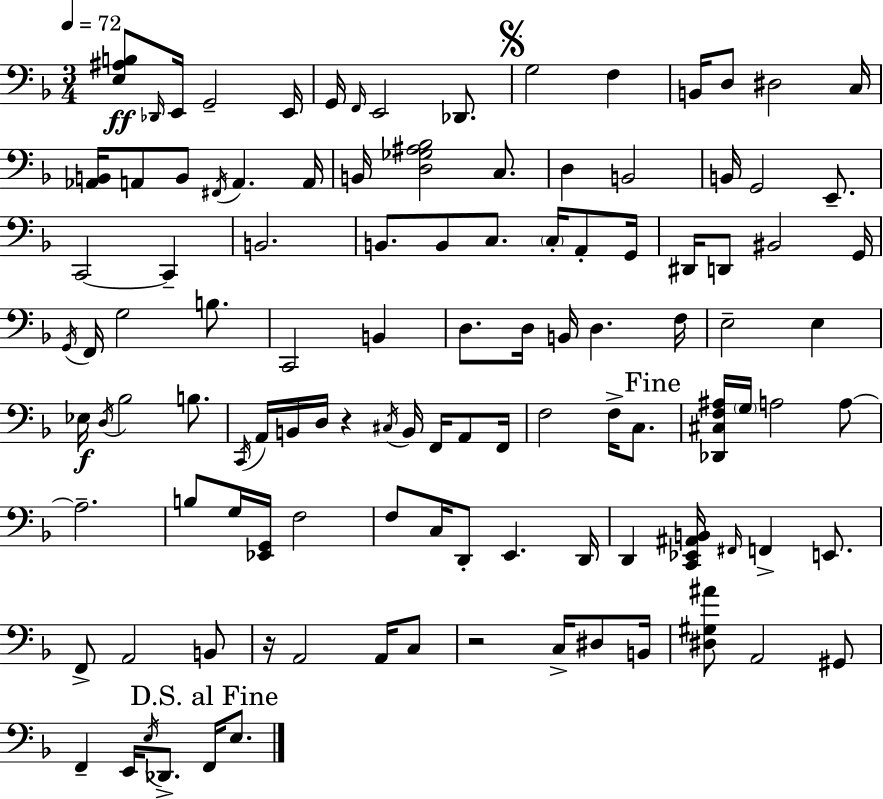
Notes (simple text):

[E3,A#3,B3]/e {Db2/s} E2/s G2/h E2/s G2/s {F2/s} E2/h Db2/e. G3/h F3/q B2/s D3/e D#3/h C3/s [Ab2,B2]/s A2/e B2/e {F#2/s} A2/q. A2/s B2/s [D3,Gb3,A#3,Bb3]/h C3/e. D3/q B2/h B2/s G2/h E2/e. C2/h C2/q B2/h. B2/e. B2/e C3/e. C3/s A2/e G2/s D#2/s D2/e B#2/h G2/s {G2/s} F2/s G3/h B3/e. C2/h B2/q D3/e. D3/s B2/s D3/q. F3/s E3/h E3/q Eb3/s {D3/s} Bb3/h B3/e. {C2/s} A2/s B2/s D3/s R/q {C#3/s} B2/s F2/s A2/e F2/s F3/h F3/s C3/e. [Db2,C#3,F3,A#3]/s G3/s A3/h A3/e A3/h. B3/e G3/s [Eb2,G2]/s F3/h F3/e C3/s D2/e E2/q. D2/s D2/q [C2,Eb2,A#2,B2]/s {F#2/s} F2/q E2/e. F2/e A2/h B2/e R/s A2/h A2/s C3/e R/h C3/s D#3/e B2/s [D#3,G#3,A#4]/e A2/h G#2/e F2/q E2/s {E3/s} Db2/e. F2/s E3/e.